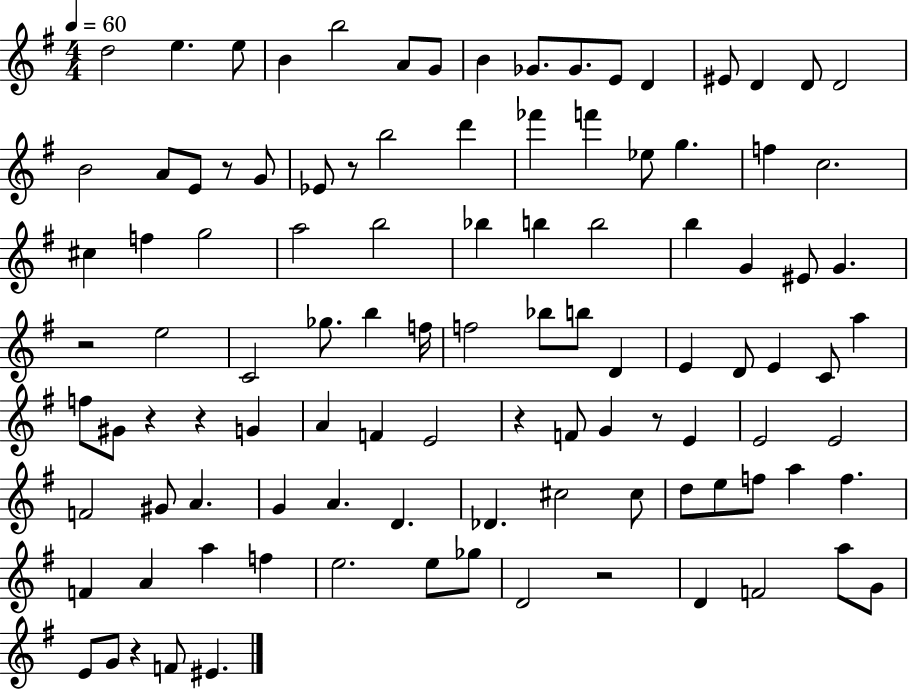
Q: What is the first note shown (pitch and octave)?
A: D5